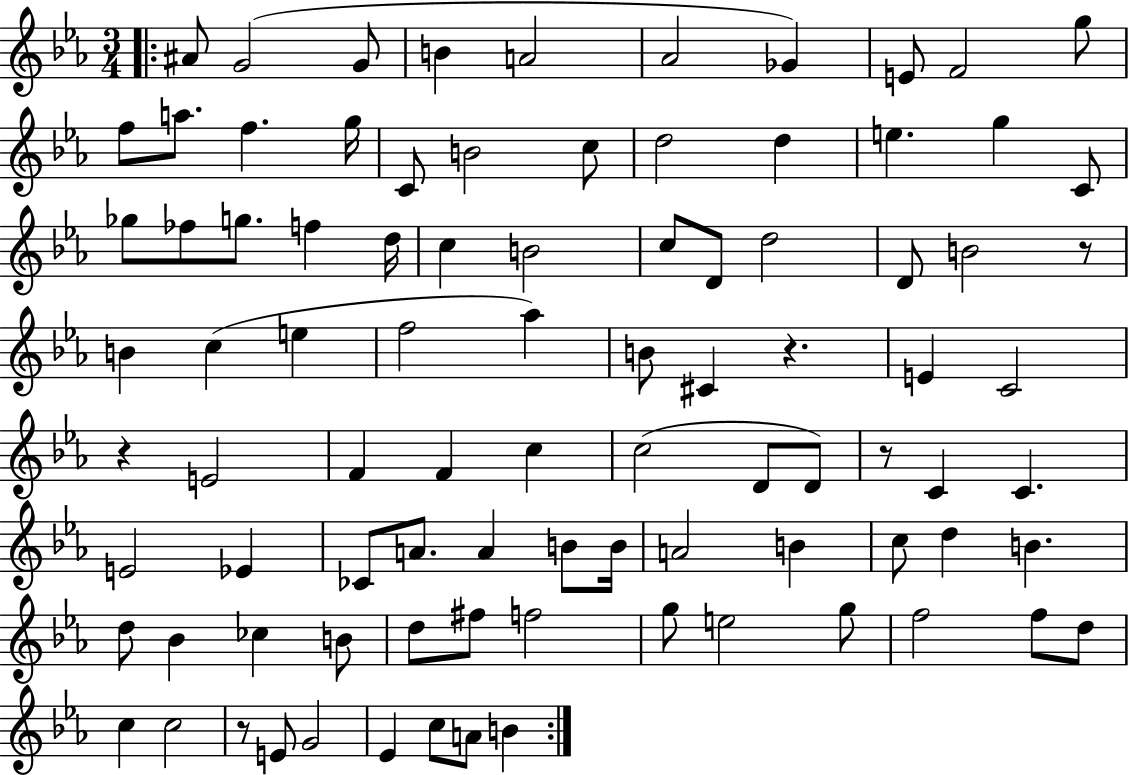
{
  \clef treble
  \numericTimeSignature
  \time 3/4
  \key ees \major
  \repeat volta 2 { \bar ".|:" ais'8 g'2( g'8 | b'4 a'2 | aes'2 ges'4) | e'8 f'2 g''8 | \break f''8 a''8. f''4. g''16 | c'8 b'2 c''8 | d''2 d''4 | e''4. g''4 c'8 | \break ges''8 fes''8 g''8. f''4 d''16 | c''4 b'2 | c''8 d'8 d''2 | d'8 b'2 r8 | \break b'4 c''4( e''4 | f''2 aes''4) | b'8 cis'4 r4. | e'4 c'2 | \break r4 e'2 | f'4 f'4 c''4 | c''2( d'8 d'8) | r8 c'4 c'4. | \break e'2 ees'4 | ces'8 a'8. a'4 b'8 b'16 | a'2 b'4 | c''8 d''4 b'4. | \break d''8 bes'4 ces''4 b'8 | d''8 fis''8 f''2 | g''8 e''2 g''8 | f''2 f''8 d''8 | \break c''4 c''2 | r8 e'8 g'2 | ees'4 c''8 a'8 b'4 | }
}